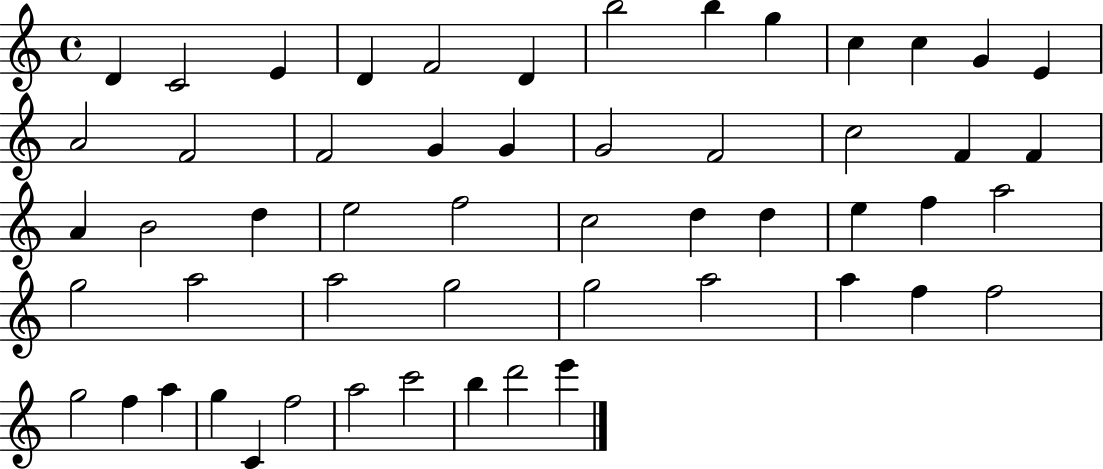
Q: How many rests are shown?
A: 0